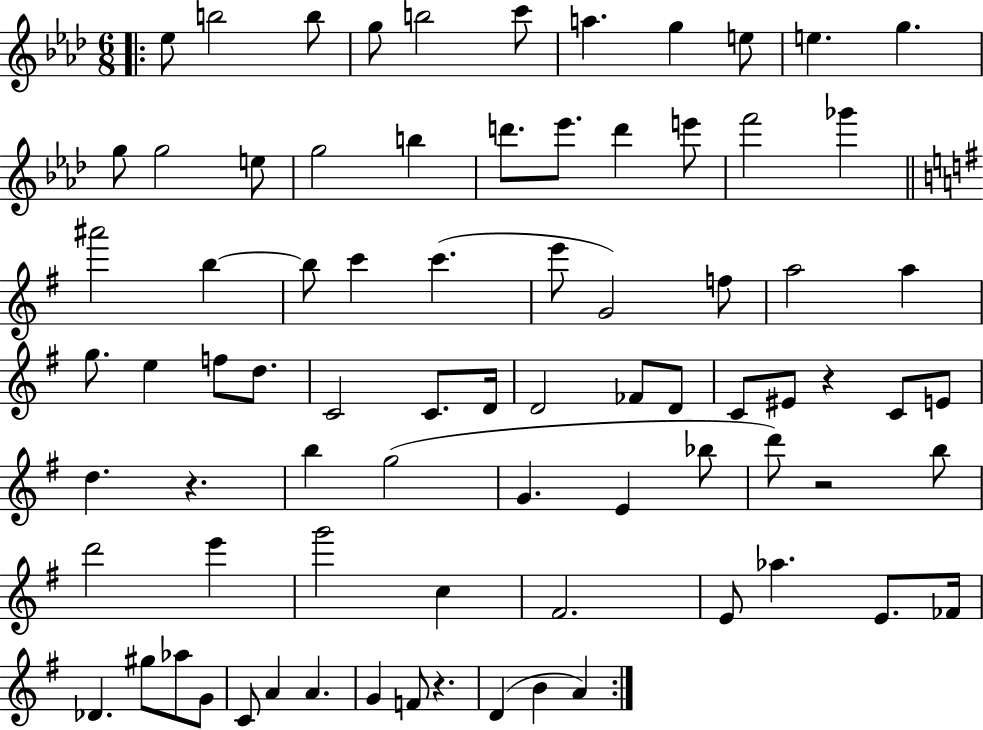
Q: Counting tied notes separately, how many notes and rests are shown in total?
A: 79